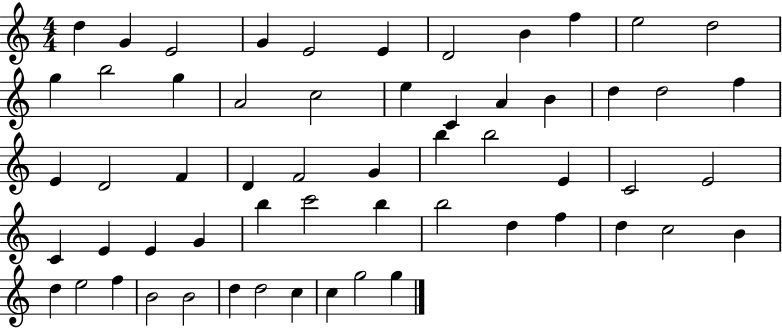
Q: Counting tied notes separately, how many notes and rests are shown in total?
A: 58